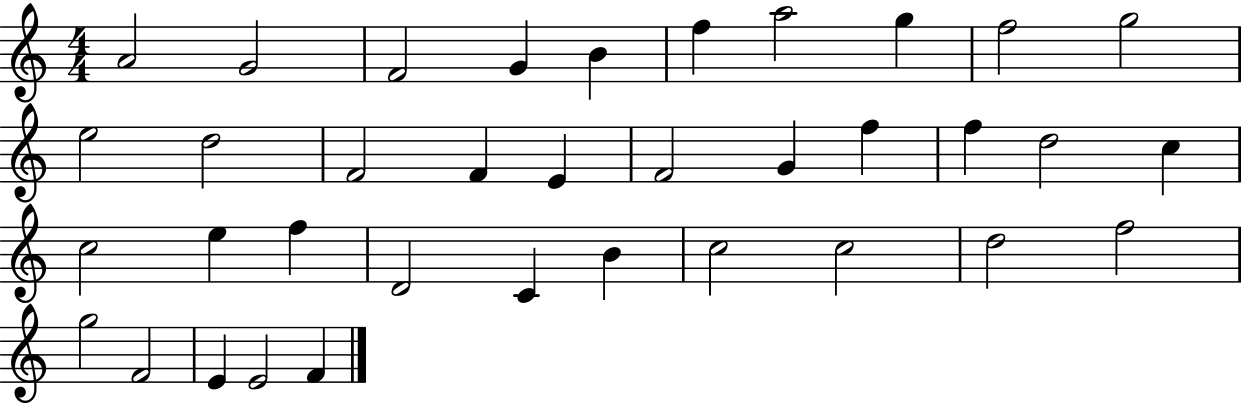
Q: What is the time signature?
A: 4/4